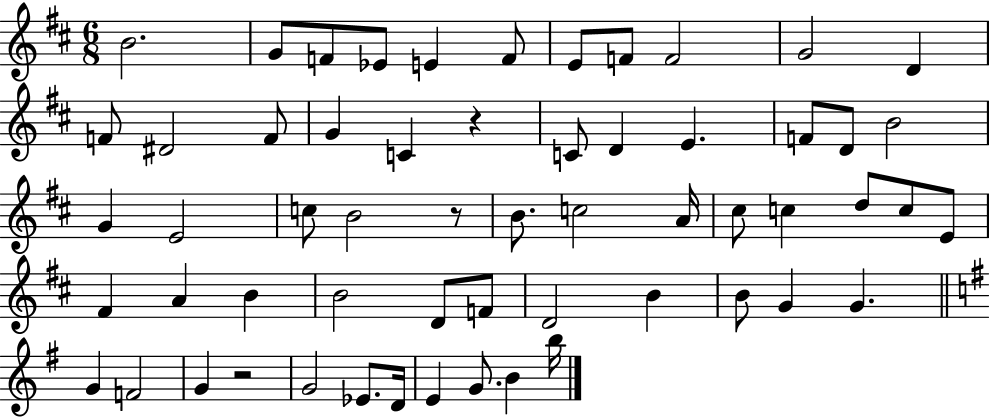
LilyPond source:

{
  \clef treble
  \numericTimeSignature
  \time 6/8
  \key d \major
  b'2. | g'8 f'8 ees'8 e'4 f'8 | e'8 f'8 f'2 | g'2 d'4 | \break f'8 dis'2 f'8 | g'4 c'4 r4 | c'8 d'4 e'4. | f'8 d'8 b'2 | \break g'4 e'2 | c''8 b'2 r8 | b'8. c''2 a'16 | cis''8 c''4 d''8 c''8 e'8 | \break fis'4 a'4 b'4 | b'2 d'8 f'8 | d'2 b'4 | b'8 g'4 g'4. | \break \bar "||" \break \key e \minor g'4 f'2 | g'4 r2 | g'2 ees'8. d'16 | e'4 g'8. b'4 b''16 | \break \bar "|."
}